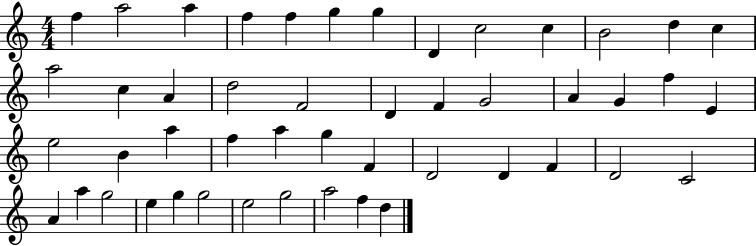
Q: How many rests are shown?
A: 0